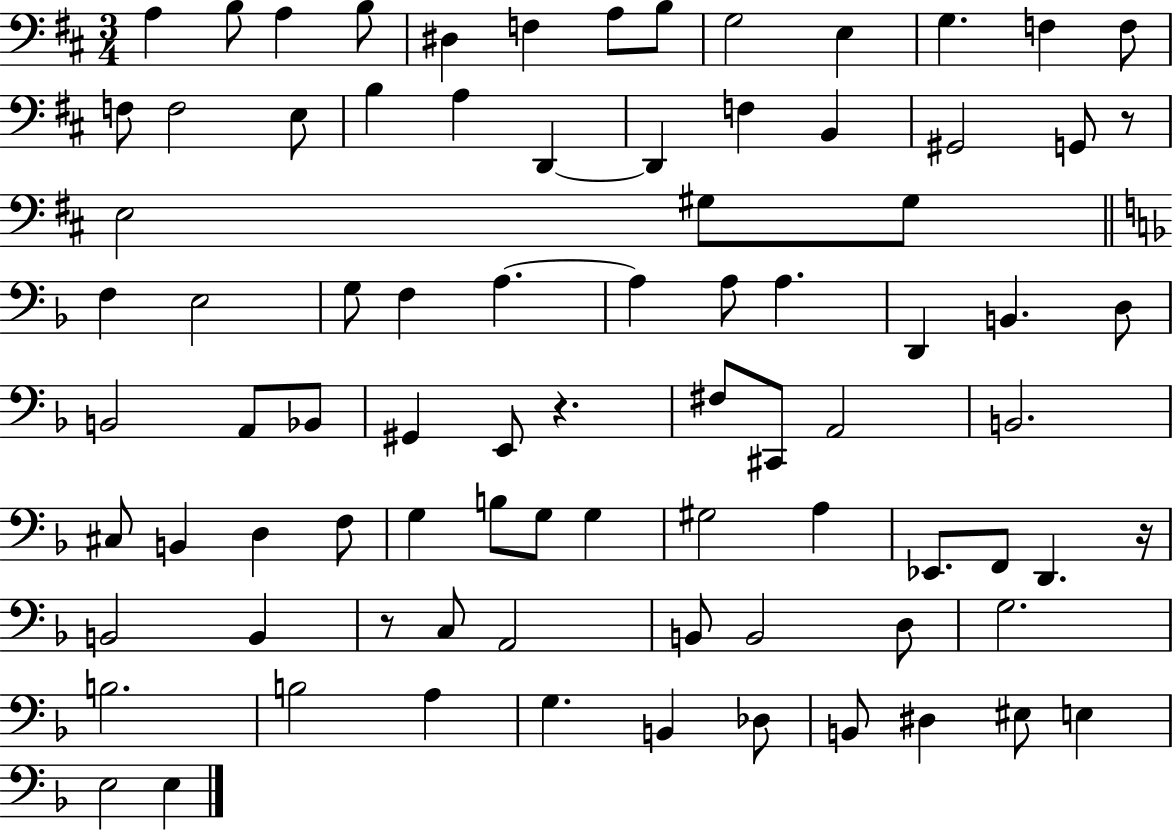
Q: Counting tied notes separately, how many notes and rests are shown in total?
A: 84